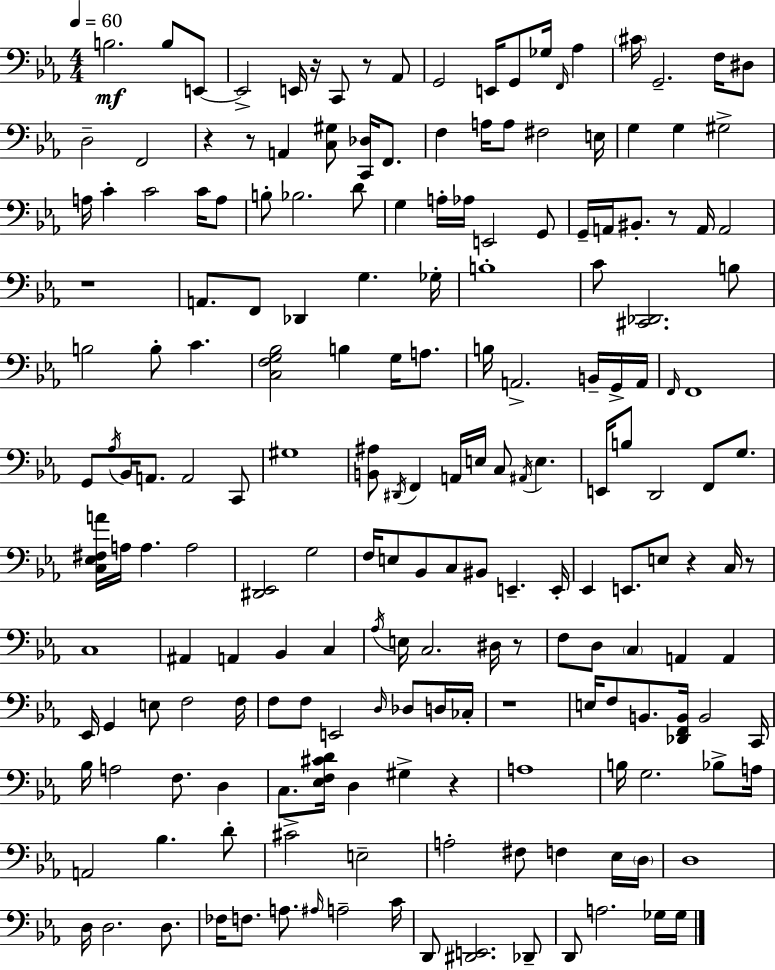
B3/h. B3/e E2/e E2/h E2/s R/s C2/e R/e Ab2/e G2/h E2/s G2/e Gb3/s {F2/s} Ab3/q C#4/s G2/h. F3/s D#3/e D3/h F2/h R/q R/e A2/q [C3,G#3]/e [C2,Db3]/s F2/e. F3/q A3/s A3/e F#3/h E3/s G3/q G3/q G#3/h A3/s C4/q C4/h C4/s A3/e B3/e Bb3/h. D4/e G3/q A3/s Ab3/s E2/h G2/e G2/s A2/s B#2/e. R/e A2/s A2/h R/w A2/e. F2/e Db2/q G3/q. Gb3/s B3/w C4/e [C#2,Db2]/h. B3/e B3/h B3/e C4/q. [C3,F3,G3,Bb3]/h B3/q G3/s A3/e. B3/s A2/h. B2/s G2/s A2/s {F2/s} F2/w G2/e {Ab3/s} Bb2/s A2/e. A2/h C2/e G#3/w [B2,A#3]/e {D#2/s} F2/q A2/s E3/s C3/e {A#2/s} E3/q. E2/s B3/e D2/h F2/e G3/e. [C3,Eb3,F#3,A4]/s A3/s A3/q. A3/h [D#2,Eb2]/h G3/h F3/s E3/e Bb2/e C3/e B#2/e E2/q. E2/s Eb2/q E2/e. E3/e R/q C3/s R/e C3/w A#2/q A2/q Bb2/q C3/q {Ab3/s} E3/s C3/h. D#3/s R/e F3/e D3/e C3/q A2/q A2/q Eb2/s G2/q E3/e F3/h F3/s F3/e F3/e E2/h {D3/s} Db3/e D3/s Cb3/s R/w E3/s F3/e B2/e. [Db2,F2,B2]/s B2/h C2/s Bb3/s A3/h F3/e. D3/q C3/e. [Eb3,F3,C#4,D4]/s D3/q G#3/q R/q A3/w B3/s G3/h. Bb3/e A3/s A2/h Bb3/q. D4/e C#4/h E3/h A3/h F#3/e F3/q Eb3/s D3/s D3/w D3/s D3/h. D3/e. Fb3/s F3/e. A3/e. {A#3/s} A3/h C4/s D2/e [D#2,E2]/h. Db2/e D2/e A3/h. Gb3/s Gb3/s